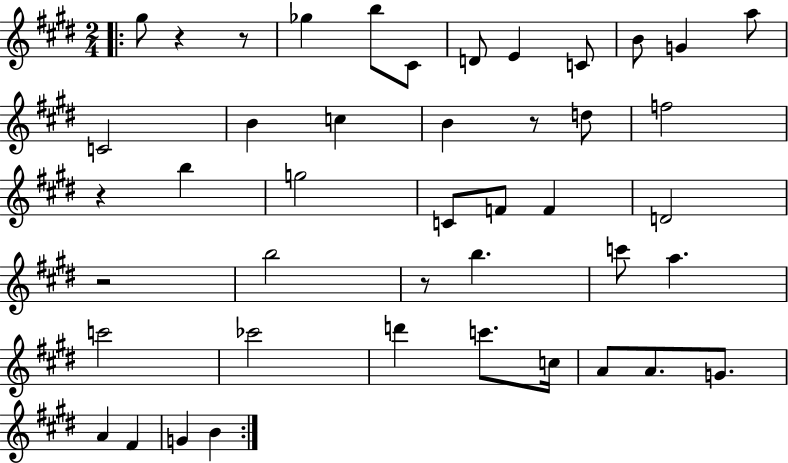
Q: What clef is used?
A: treble